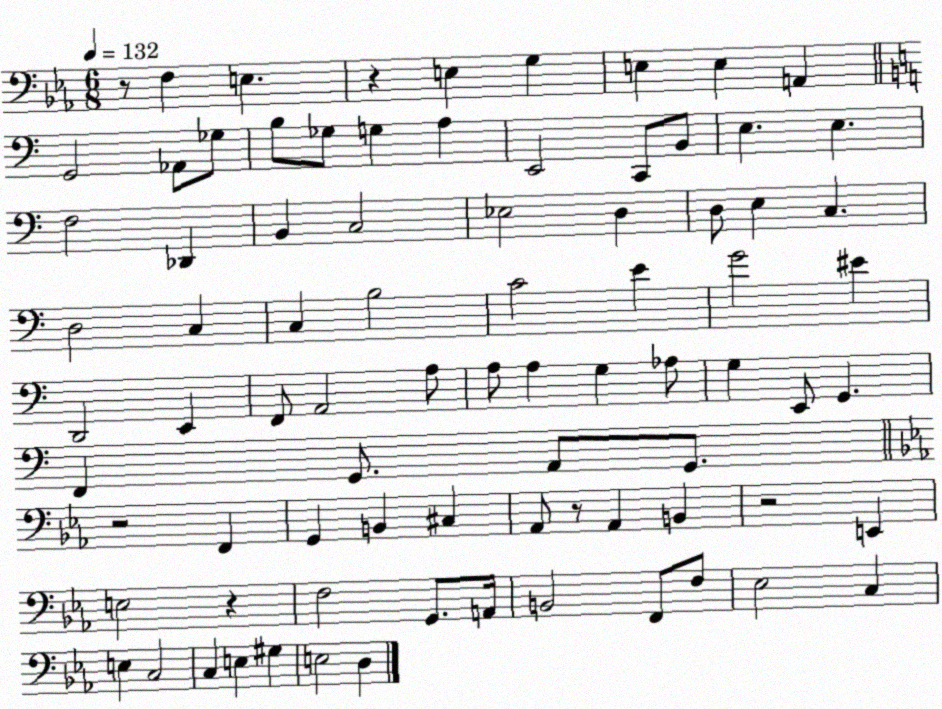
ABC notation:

X:1
T:
M:6/8
L:1/8
Q:1/4=132
K:Eb clef=bass
z F,2 =E,3 | z2 =E,2 G,2 | =E,2 =E,2 =A,,2 ||
K:C clef=bass
G,,4 _A,, _G, | B, _G, =G,2 A,2 | E,,4 C,, B,, | E,3 E,3 |
F,4 _D,,2 | B,,2 C,4 | _E,4 D,2 | D, E,2 C,3 |
D,4 C,2 | C,2 B,4 | C4 E2 | G4 ^E2 |
D,,4 E,,2 | F,, A,,4 A, | A, A,2 G,2 _A, | G,2 E,, G,,3 |
F,,2 G,,3/2 A,, G,,3/2 ||
K:Eb clef=bass
z4 F,,2 | G,,2 =B,,2 ^C,2 | A,, z A,,2 =B,,2 | z4 =E,,2 |
=E,4 z2 | F,4 G,,3/2 =A,,/2 | =B,,4 F,, F, | E,4 C,2 |
=E,2 C,4 | C,2 =E,2 ^G,2 | =E,4 D,2 |]